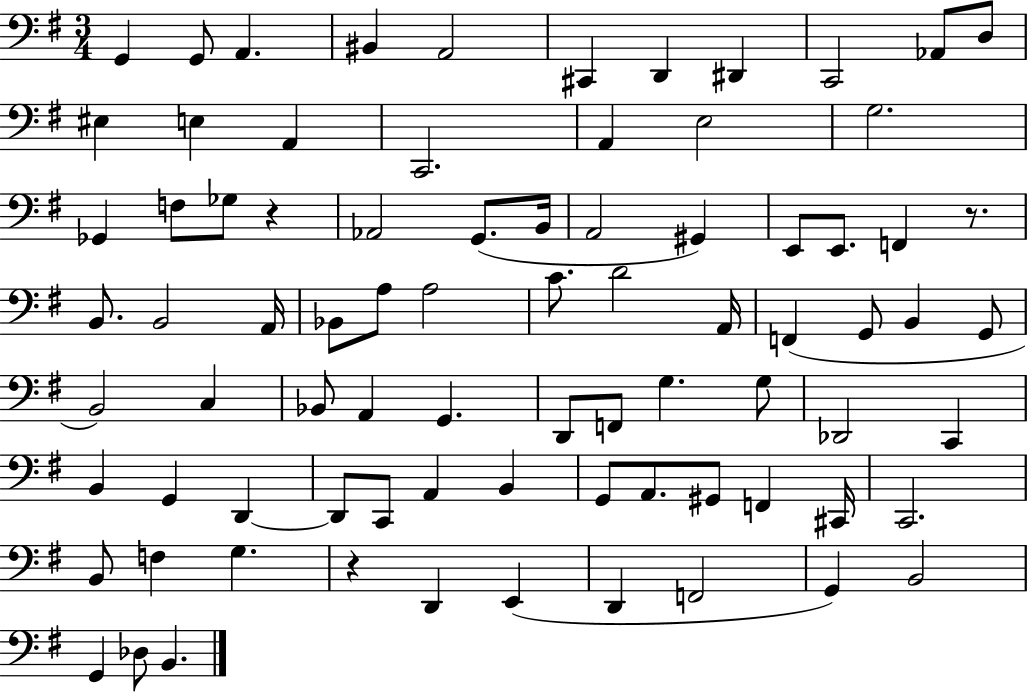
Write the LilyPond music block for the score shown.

{
  \clef bass
  \numericTimeSignature
  \time 3/4
  \key g \major
  g,4 g,8 a,4. | bis,4 a,2 | cis,4 d,4 dis,4 | c,2 aes,8 d8 | \break eis4 e4 a,4 | c,2. | a,4 e2 | g2. | \break ges,4 f8 ges8 r4 | aes,2 g,8.( b,16 | a,2 gis,4) | e,8 e,8. f,4 r8. | \break b,8. b,2 a,16 | bes,8 a8 a2 | c'8. d'2 a,16 | f,4( g,8 b,4 g,8 | \break b,2) c4 | bes,8 a,4 g,4. | d,8 f,8 g4. g8 | des,2 c,4 | \break b,4 g,4 d,4~ | d,8 c,8 a,4 b,4 | g,8 a,8. gis,8 f,4 cis,16 | c,2. | \break b,8 f4 g4. | r4 d,4 e,4( | d,4 f,2 | g,4) b,2 | \break g,4 des8 b,4. | \bar "|."
}